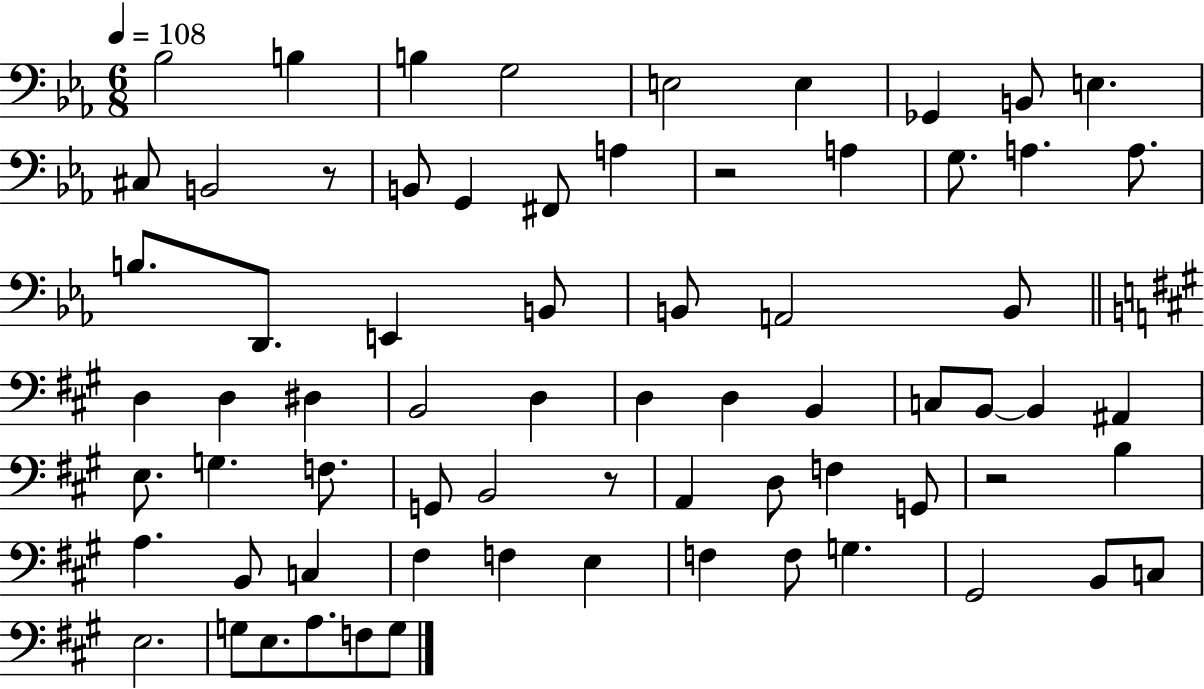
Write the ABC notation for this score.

X:1
T:
M:6/8
L:1/8
Q:1/4=108
K:Eb clef=bass
B,4 =B,2 | =B,2 G,4 | =E,4 =E,2 | _G,,2 =B,, =E,3 |
^C, =B,,4 z | =B,, G,,2 ^F,, =A,2 | z4 =A,2 | G,3/2 =A,3 =A,3/2 |
=B,3/2 D,,3/2 =E,,2 =B,, | =B,, =A,,4 =B,, ||
K:A clef=bass
D,2 D,2 ^D,2 | B,,4 D,2 | D,2 D,2 B,,2 | =C, B,,- B,,2 ^A,,2 |
E,3/2 =G,3 =F,3/2 | =G,, B,,4 z | A,,2 D, =F,2 =G,, | z4 B,2 |
A,3 B,, =C,2 | F,2 =F,2 E,2 | =F,2 =F, =G,3 | G,,4 B,, =C, |
E,6 | =G, E,3/2 A,3/2 =F, =G, |]